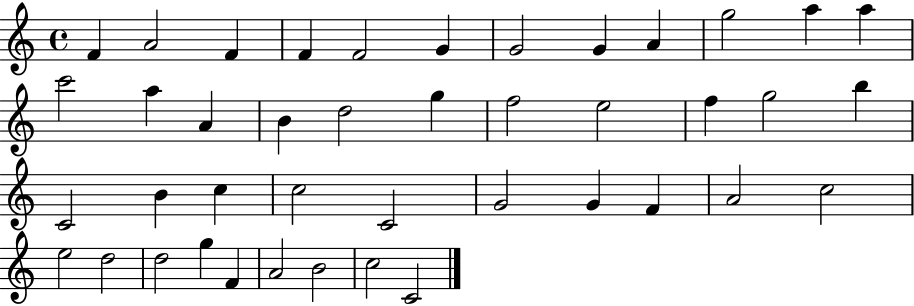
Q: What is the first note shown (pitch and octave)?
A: F4